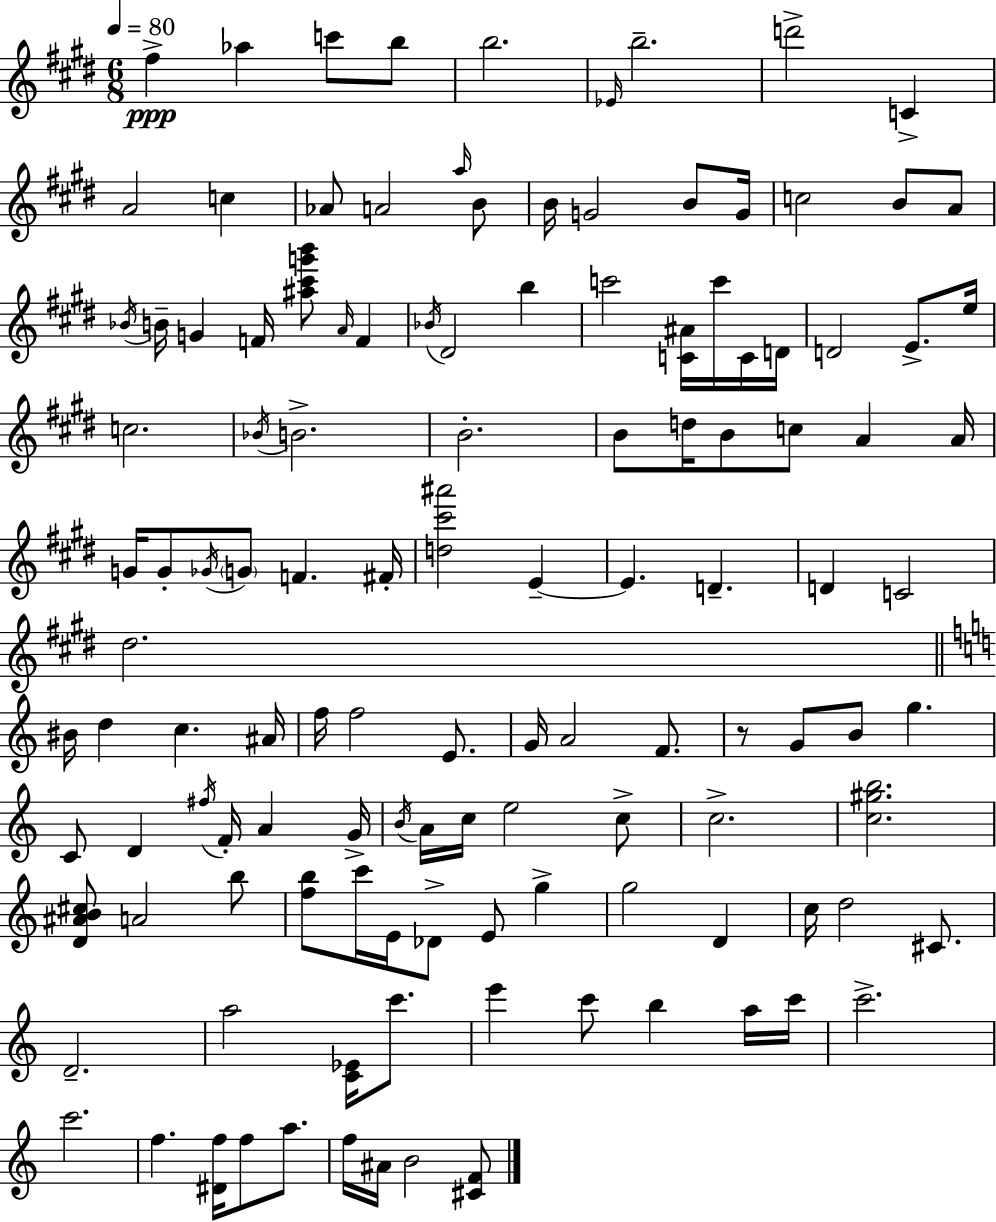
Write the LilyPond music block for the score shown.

{
  \clef treble
  \numericTimeSignature
  \time 6/8
  \key e \major
  \tempo 4 = 80
  fis''4->\ppp aes''4 c'''8 b''8 | b''2. | \grace { ees'16 } b''2.-- | d'''2-> c'4-> | \break a'2 c''4 | aes'8 a'2 \grace { a''16 } b'8 | b'16 g'2 b'8 g'16 | c''2 b'8 a'8 | \break \acciaccatura { bes'16 } b'16-- g'4 f'16 <ais'' cis''' g''' b'''>8 \grace { a'16 } f'4 | \acciaccatura { bes'16 } dis'2 b''4 | c'''2 <c' ais'>16 c'''16 c'16 d'16 | d'2 e'8.-> e''16 | \break c''2. | \acciaccatura { bes'16 } b'2.-> | b'2.-. | b'8 d''16 b'8 c''8 a'4 a'16 | \break g'16 g'8-. \acciaccatura { ges'16 } \parenthesize g'8 f'4. fis'16-. | <d'' cis''' ais'''>2 e'4--~ | e'4. d'4.-- | d'4 c'2 | \break dis''2. | \bar "||" \break \key c \major bis'16 d''4 c''4. ais'16 | f''16 f''2 e'8. | g'16 a'2 f'8. | r8 g'8 b'8 g''4. | \break c'8 d'4 \acciaccatura { fis''16 } f'16-. a'4 g'16-> | \acciaccatura { b'16 } a'16 c''16 e''2 c''8-> | c''2.-> | <c'' gis'' b''>2. | \break <d' ais' b' cis''>8 a'2 b''8 | <f'' b''>8 c'''16 e'16 des'8-> e'8 g''4-> | g''2 d'4 | c''16 d''2 cis'8. | \break d'2.-- | a''2 <c' ees'>16 c'''8. | e'''4 c'''8 b''4 a''16 c'''16 | c'''2.-> | \break c'''2. | f''4. <dis' f''>16 f''8 a''8. | f''16 ais'16 b'2 <cis' f'>8 | \bar "|."
}